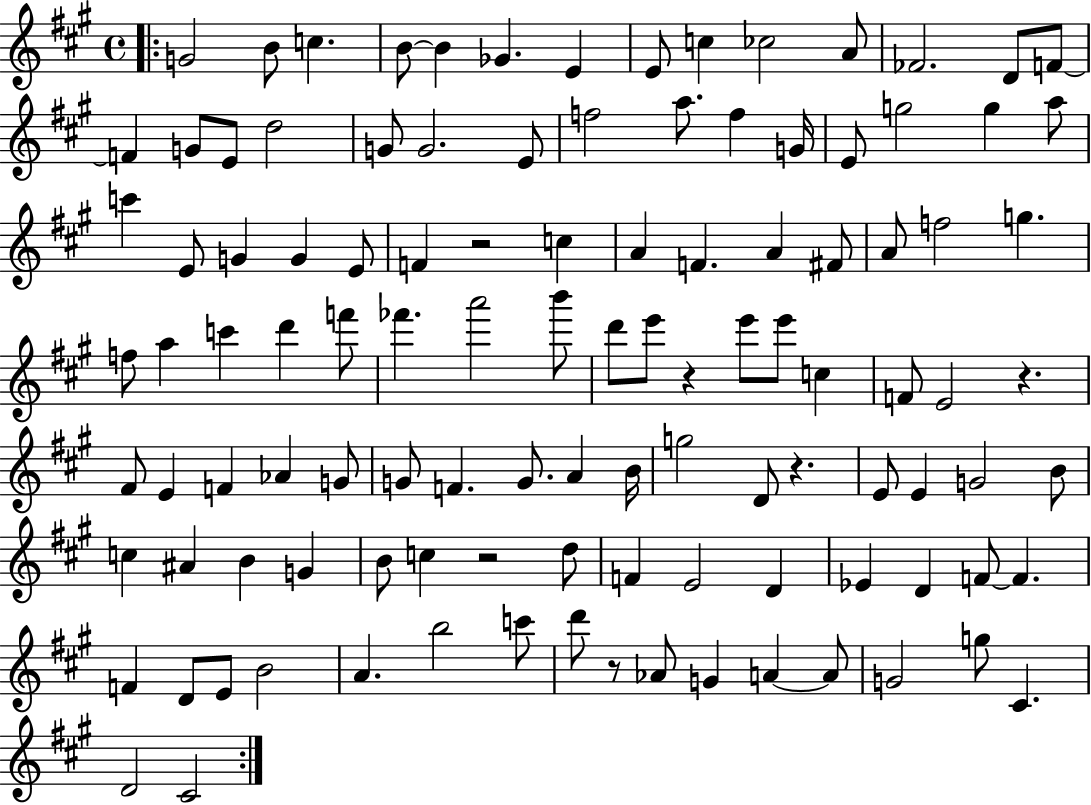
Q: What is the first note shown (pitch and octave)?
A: G4